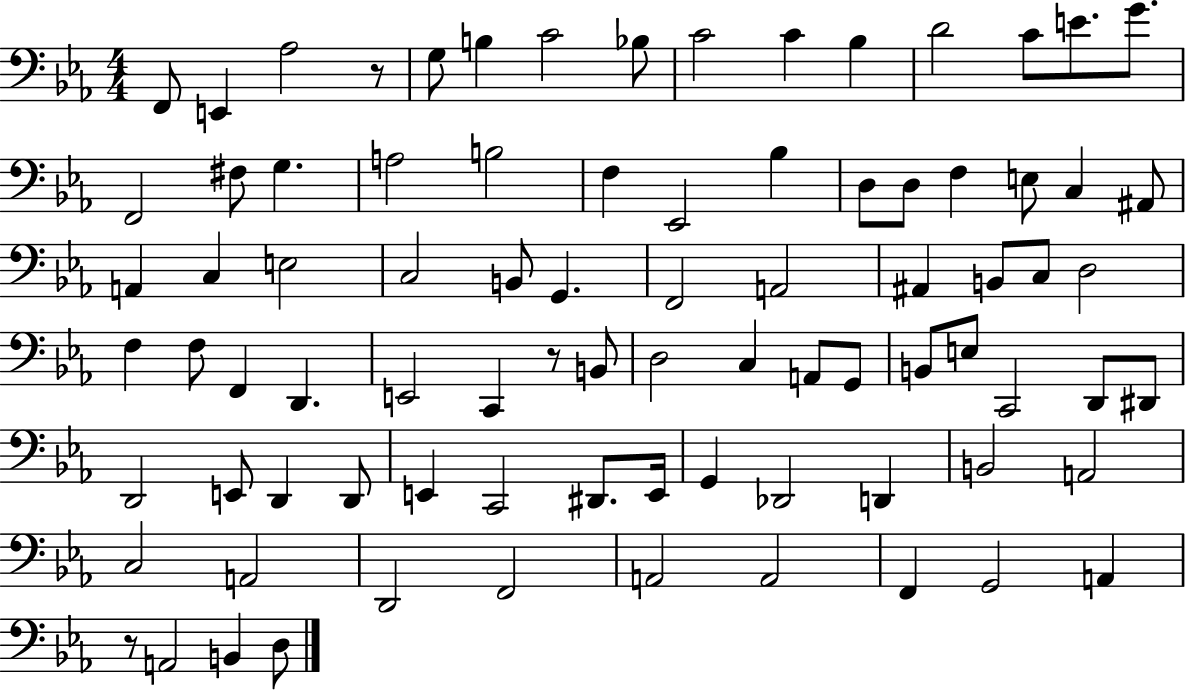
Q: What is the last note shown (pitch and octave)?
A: D3